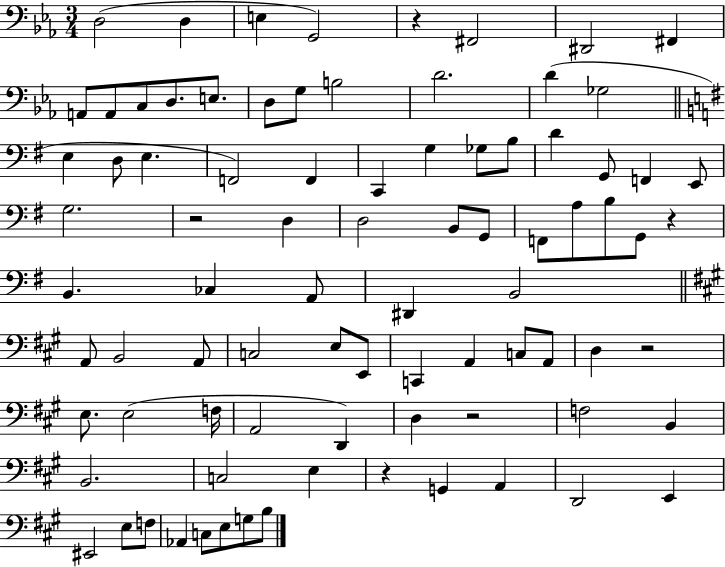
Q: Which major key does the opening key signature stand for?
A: Eb major